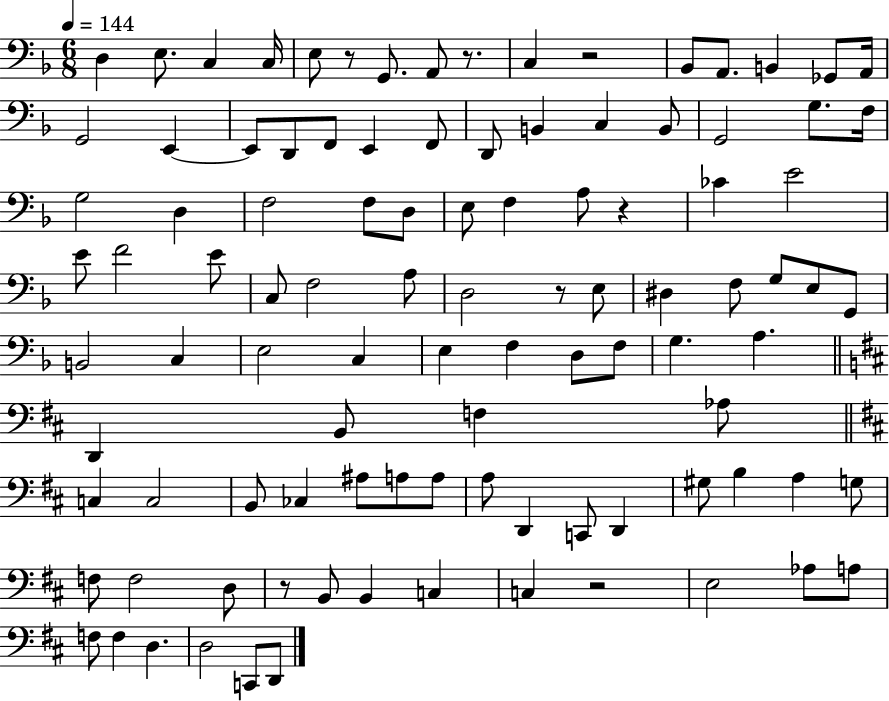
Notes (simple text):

D3/q E3/e. C3/q C3/s E3/e R/e G2/e. A2/e R/e. C3/q R/h Bb2/e A2/e. B2/q Gb2/e A2/s G2/h E2/q E2/e D2/e F2/e E2/q F2/e D2/e B2/q C3/q B2/e G2/h G3/e. F3/s G3/h D3/q F3/h F3/e D3/e E3/e F3/q A3/e R/q Cb4/q E4/h E4/e F4/h E4/e C3/e F3/h A3/e D3/h R/e E3/e D#3/q F3/e G3/e E3/e G2/e B2/h C3/q E3/h C3/q E3/q F3/q D3/e F3/e G3/q. A3/q. D2/q B2/e F3/q Ab3/e C3/q C3/h B2/e Cb3/q A#3/e A3/e A3/e A3/e D2/q C2/e D2/q G#3/e B3/q A3/q G3/e F3/e F3/h D3/e R/e B2/e B2/q C3/q C3/q R/h E3/h Ab3/e A3/e F3/e F3/q D3/q. D3/h C2/e D2/e